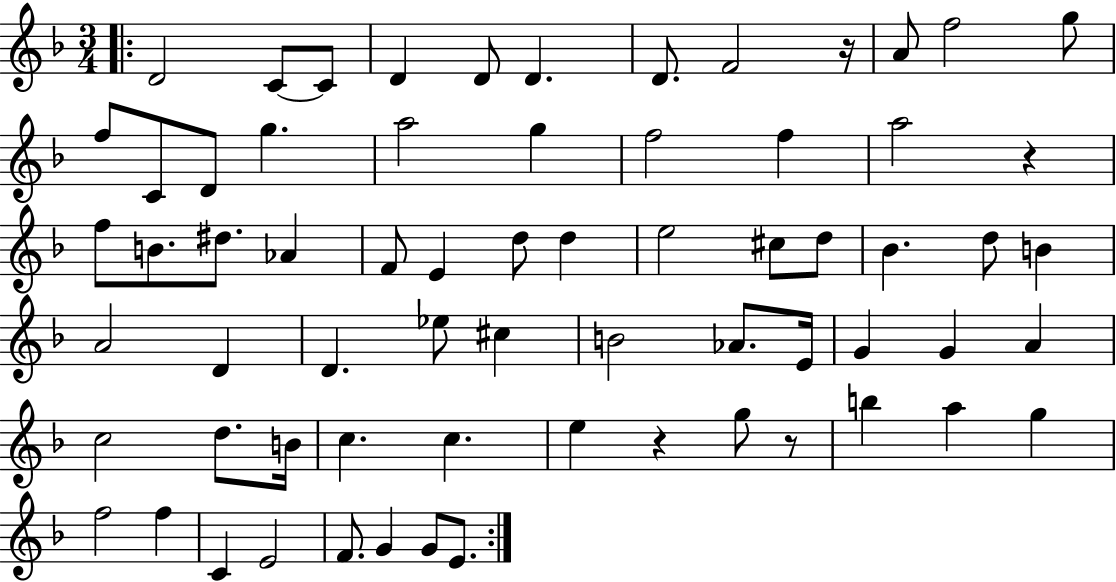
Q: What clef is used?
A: treble